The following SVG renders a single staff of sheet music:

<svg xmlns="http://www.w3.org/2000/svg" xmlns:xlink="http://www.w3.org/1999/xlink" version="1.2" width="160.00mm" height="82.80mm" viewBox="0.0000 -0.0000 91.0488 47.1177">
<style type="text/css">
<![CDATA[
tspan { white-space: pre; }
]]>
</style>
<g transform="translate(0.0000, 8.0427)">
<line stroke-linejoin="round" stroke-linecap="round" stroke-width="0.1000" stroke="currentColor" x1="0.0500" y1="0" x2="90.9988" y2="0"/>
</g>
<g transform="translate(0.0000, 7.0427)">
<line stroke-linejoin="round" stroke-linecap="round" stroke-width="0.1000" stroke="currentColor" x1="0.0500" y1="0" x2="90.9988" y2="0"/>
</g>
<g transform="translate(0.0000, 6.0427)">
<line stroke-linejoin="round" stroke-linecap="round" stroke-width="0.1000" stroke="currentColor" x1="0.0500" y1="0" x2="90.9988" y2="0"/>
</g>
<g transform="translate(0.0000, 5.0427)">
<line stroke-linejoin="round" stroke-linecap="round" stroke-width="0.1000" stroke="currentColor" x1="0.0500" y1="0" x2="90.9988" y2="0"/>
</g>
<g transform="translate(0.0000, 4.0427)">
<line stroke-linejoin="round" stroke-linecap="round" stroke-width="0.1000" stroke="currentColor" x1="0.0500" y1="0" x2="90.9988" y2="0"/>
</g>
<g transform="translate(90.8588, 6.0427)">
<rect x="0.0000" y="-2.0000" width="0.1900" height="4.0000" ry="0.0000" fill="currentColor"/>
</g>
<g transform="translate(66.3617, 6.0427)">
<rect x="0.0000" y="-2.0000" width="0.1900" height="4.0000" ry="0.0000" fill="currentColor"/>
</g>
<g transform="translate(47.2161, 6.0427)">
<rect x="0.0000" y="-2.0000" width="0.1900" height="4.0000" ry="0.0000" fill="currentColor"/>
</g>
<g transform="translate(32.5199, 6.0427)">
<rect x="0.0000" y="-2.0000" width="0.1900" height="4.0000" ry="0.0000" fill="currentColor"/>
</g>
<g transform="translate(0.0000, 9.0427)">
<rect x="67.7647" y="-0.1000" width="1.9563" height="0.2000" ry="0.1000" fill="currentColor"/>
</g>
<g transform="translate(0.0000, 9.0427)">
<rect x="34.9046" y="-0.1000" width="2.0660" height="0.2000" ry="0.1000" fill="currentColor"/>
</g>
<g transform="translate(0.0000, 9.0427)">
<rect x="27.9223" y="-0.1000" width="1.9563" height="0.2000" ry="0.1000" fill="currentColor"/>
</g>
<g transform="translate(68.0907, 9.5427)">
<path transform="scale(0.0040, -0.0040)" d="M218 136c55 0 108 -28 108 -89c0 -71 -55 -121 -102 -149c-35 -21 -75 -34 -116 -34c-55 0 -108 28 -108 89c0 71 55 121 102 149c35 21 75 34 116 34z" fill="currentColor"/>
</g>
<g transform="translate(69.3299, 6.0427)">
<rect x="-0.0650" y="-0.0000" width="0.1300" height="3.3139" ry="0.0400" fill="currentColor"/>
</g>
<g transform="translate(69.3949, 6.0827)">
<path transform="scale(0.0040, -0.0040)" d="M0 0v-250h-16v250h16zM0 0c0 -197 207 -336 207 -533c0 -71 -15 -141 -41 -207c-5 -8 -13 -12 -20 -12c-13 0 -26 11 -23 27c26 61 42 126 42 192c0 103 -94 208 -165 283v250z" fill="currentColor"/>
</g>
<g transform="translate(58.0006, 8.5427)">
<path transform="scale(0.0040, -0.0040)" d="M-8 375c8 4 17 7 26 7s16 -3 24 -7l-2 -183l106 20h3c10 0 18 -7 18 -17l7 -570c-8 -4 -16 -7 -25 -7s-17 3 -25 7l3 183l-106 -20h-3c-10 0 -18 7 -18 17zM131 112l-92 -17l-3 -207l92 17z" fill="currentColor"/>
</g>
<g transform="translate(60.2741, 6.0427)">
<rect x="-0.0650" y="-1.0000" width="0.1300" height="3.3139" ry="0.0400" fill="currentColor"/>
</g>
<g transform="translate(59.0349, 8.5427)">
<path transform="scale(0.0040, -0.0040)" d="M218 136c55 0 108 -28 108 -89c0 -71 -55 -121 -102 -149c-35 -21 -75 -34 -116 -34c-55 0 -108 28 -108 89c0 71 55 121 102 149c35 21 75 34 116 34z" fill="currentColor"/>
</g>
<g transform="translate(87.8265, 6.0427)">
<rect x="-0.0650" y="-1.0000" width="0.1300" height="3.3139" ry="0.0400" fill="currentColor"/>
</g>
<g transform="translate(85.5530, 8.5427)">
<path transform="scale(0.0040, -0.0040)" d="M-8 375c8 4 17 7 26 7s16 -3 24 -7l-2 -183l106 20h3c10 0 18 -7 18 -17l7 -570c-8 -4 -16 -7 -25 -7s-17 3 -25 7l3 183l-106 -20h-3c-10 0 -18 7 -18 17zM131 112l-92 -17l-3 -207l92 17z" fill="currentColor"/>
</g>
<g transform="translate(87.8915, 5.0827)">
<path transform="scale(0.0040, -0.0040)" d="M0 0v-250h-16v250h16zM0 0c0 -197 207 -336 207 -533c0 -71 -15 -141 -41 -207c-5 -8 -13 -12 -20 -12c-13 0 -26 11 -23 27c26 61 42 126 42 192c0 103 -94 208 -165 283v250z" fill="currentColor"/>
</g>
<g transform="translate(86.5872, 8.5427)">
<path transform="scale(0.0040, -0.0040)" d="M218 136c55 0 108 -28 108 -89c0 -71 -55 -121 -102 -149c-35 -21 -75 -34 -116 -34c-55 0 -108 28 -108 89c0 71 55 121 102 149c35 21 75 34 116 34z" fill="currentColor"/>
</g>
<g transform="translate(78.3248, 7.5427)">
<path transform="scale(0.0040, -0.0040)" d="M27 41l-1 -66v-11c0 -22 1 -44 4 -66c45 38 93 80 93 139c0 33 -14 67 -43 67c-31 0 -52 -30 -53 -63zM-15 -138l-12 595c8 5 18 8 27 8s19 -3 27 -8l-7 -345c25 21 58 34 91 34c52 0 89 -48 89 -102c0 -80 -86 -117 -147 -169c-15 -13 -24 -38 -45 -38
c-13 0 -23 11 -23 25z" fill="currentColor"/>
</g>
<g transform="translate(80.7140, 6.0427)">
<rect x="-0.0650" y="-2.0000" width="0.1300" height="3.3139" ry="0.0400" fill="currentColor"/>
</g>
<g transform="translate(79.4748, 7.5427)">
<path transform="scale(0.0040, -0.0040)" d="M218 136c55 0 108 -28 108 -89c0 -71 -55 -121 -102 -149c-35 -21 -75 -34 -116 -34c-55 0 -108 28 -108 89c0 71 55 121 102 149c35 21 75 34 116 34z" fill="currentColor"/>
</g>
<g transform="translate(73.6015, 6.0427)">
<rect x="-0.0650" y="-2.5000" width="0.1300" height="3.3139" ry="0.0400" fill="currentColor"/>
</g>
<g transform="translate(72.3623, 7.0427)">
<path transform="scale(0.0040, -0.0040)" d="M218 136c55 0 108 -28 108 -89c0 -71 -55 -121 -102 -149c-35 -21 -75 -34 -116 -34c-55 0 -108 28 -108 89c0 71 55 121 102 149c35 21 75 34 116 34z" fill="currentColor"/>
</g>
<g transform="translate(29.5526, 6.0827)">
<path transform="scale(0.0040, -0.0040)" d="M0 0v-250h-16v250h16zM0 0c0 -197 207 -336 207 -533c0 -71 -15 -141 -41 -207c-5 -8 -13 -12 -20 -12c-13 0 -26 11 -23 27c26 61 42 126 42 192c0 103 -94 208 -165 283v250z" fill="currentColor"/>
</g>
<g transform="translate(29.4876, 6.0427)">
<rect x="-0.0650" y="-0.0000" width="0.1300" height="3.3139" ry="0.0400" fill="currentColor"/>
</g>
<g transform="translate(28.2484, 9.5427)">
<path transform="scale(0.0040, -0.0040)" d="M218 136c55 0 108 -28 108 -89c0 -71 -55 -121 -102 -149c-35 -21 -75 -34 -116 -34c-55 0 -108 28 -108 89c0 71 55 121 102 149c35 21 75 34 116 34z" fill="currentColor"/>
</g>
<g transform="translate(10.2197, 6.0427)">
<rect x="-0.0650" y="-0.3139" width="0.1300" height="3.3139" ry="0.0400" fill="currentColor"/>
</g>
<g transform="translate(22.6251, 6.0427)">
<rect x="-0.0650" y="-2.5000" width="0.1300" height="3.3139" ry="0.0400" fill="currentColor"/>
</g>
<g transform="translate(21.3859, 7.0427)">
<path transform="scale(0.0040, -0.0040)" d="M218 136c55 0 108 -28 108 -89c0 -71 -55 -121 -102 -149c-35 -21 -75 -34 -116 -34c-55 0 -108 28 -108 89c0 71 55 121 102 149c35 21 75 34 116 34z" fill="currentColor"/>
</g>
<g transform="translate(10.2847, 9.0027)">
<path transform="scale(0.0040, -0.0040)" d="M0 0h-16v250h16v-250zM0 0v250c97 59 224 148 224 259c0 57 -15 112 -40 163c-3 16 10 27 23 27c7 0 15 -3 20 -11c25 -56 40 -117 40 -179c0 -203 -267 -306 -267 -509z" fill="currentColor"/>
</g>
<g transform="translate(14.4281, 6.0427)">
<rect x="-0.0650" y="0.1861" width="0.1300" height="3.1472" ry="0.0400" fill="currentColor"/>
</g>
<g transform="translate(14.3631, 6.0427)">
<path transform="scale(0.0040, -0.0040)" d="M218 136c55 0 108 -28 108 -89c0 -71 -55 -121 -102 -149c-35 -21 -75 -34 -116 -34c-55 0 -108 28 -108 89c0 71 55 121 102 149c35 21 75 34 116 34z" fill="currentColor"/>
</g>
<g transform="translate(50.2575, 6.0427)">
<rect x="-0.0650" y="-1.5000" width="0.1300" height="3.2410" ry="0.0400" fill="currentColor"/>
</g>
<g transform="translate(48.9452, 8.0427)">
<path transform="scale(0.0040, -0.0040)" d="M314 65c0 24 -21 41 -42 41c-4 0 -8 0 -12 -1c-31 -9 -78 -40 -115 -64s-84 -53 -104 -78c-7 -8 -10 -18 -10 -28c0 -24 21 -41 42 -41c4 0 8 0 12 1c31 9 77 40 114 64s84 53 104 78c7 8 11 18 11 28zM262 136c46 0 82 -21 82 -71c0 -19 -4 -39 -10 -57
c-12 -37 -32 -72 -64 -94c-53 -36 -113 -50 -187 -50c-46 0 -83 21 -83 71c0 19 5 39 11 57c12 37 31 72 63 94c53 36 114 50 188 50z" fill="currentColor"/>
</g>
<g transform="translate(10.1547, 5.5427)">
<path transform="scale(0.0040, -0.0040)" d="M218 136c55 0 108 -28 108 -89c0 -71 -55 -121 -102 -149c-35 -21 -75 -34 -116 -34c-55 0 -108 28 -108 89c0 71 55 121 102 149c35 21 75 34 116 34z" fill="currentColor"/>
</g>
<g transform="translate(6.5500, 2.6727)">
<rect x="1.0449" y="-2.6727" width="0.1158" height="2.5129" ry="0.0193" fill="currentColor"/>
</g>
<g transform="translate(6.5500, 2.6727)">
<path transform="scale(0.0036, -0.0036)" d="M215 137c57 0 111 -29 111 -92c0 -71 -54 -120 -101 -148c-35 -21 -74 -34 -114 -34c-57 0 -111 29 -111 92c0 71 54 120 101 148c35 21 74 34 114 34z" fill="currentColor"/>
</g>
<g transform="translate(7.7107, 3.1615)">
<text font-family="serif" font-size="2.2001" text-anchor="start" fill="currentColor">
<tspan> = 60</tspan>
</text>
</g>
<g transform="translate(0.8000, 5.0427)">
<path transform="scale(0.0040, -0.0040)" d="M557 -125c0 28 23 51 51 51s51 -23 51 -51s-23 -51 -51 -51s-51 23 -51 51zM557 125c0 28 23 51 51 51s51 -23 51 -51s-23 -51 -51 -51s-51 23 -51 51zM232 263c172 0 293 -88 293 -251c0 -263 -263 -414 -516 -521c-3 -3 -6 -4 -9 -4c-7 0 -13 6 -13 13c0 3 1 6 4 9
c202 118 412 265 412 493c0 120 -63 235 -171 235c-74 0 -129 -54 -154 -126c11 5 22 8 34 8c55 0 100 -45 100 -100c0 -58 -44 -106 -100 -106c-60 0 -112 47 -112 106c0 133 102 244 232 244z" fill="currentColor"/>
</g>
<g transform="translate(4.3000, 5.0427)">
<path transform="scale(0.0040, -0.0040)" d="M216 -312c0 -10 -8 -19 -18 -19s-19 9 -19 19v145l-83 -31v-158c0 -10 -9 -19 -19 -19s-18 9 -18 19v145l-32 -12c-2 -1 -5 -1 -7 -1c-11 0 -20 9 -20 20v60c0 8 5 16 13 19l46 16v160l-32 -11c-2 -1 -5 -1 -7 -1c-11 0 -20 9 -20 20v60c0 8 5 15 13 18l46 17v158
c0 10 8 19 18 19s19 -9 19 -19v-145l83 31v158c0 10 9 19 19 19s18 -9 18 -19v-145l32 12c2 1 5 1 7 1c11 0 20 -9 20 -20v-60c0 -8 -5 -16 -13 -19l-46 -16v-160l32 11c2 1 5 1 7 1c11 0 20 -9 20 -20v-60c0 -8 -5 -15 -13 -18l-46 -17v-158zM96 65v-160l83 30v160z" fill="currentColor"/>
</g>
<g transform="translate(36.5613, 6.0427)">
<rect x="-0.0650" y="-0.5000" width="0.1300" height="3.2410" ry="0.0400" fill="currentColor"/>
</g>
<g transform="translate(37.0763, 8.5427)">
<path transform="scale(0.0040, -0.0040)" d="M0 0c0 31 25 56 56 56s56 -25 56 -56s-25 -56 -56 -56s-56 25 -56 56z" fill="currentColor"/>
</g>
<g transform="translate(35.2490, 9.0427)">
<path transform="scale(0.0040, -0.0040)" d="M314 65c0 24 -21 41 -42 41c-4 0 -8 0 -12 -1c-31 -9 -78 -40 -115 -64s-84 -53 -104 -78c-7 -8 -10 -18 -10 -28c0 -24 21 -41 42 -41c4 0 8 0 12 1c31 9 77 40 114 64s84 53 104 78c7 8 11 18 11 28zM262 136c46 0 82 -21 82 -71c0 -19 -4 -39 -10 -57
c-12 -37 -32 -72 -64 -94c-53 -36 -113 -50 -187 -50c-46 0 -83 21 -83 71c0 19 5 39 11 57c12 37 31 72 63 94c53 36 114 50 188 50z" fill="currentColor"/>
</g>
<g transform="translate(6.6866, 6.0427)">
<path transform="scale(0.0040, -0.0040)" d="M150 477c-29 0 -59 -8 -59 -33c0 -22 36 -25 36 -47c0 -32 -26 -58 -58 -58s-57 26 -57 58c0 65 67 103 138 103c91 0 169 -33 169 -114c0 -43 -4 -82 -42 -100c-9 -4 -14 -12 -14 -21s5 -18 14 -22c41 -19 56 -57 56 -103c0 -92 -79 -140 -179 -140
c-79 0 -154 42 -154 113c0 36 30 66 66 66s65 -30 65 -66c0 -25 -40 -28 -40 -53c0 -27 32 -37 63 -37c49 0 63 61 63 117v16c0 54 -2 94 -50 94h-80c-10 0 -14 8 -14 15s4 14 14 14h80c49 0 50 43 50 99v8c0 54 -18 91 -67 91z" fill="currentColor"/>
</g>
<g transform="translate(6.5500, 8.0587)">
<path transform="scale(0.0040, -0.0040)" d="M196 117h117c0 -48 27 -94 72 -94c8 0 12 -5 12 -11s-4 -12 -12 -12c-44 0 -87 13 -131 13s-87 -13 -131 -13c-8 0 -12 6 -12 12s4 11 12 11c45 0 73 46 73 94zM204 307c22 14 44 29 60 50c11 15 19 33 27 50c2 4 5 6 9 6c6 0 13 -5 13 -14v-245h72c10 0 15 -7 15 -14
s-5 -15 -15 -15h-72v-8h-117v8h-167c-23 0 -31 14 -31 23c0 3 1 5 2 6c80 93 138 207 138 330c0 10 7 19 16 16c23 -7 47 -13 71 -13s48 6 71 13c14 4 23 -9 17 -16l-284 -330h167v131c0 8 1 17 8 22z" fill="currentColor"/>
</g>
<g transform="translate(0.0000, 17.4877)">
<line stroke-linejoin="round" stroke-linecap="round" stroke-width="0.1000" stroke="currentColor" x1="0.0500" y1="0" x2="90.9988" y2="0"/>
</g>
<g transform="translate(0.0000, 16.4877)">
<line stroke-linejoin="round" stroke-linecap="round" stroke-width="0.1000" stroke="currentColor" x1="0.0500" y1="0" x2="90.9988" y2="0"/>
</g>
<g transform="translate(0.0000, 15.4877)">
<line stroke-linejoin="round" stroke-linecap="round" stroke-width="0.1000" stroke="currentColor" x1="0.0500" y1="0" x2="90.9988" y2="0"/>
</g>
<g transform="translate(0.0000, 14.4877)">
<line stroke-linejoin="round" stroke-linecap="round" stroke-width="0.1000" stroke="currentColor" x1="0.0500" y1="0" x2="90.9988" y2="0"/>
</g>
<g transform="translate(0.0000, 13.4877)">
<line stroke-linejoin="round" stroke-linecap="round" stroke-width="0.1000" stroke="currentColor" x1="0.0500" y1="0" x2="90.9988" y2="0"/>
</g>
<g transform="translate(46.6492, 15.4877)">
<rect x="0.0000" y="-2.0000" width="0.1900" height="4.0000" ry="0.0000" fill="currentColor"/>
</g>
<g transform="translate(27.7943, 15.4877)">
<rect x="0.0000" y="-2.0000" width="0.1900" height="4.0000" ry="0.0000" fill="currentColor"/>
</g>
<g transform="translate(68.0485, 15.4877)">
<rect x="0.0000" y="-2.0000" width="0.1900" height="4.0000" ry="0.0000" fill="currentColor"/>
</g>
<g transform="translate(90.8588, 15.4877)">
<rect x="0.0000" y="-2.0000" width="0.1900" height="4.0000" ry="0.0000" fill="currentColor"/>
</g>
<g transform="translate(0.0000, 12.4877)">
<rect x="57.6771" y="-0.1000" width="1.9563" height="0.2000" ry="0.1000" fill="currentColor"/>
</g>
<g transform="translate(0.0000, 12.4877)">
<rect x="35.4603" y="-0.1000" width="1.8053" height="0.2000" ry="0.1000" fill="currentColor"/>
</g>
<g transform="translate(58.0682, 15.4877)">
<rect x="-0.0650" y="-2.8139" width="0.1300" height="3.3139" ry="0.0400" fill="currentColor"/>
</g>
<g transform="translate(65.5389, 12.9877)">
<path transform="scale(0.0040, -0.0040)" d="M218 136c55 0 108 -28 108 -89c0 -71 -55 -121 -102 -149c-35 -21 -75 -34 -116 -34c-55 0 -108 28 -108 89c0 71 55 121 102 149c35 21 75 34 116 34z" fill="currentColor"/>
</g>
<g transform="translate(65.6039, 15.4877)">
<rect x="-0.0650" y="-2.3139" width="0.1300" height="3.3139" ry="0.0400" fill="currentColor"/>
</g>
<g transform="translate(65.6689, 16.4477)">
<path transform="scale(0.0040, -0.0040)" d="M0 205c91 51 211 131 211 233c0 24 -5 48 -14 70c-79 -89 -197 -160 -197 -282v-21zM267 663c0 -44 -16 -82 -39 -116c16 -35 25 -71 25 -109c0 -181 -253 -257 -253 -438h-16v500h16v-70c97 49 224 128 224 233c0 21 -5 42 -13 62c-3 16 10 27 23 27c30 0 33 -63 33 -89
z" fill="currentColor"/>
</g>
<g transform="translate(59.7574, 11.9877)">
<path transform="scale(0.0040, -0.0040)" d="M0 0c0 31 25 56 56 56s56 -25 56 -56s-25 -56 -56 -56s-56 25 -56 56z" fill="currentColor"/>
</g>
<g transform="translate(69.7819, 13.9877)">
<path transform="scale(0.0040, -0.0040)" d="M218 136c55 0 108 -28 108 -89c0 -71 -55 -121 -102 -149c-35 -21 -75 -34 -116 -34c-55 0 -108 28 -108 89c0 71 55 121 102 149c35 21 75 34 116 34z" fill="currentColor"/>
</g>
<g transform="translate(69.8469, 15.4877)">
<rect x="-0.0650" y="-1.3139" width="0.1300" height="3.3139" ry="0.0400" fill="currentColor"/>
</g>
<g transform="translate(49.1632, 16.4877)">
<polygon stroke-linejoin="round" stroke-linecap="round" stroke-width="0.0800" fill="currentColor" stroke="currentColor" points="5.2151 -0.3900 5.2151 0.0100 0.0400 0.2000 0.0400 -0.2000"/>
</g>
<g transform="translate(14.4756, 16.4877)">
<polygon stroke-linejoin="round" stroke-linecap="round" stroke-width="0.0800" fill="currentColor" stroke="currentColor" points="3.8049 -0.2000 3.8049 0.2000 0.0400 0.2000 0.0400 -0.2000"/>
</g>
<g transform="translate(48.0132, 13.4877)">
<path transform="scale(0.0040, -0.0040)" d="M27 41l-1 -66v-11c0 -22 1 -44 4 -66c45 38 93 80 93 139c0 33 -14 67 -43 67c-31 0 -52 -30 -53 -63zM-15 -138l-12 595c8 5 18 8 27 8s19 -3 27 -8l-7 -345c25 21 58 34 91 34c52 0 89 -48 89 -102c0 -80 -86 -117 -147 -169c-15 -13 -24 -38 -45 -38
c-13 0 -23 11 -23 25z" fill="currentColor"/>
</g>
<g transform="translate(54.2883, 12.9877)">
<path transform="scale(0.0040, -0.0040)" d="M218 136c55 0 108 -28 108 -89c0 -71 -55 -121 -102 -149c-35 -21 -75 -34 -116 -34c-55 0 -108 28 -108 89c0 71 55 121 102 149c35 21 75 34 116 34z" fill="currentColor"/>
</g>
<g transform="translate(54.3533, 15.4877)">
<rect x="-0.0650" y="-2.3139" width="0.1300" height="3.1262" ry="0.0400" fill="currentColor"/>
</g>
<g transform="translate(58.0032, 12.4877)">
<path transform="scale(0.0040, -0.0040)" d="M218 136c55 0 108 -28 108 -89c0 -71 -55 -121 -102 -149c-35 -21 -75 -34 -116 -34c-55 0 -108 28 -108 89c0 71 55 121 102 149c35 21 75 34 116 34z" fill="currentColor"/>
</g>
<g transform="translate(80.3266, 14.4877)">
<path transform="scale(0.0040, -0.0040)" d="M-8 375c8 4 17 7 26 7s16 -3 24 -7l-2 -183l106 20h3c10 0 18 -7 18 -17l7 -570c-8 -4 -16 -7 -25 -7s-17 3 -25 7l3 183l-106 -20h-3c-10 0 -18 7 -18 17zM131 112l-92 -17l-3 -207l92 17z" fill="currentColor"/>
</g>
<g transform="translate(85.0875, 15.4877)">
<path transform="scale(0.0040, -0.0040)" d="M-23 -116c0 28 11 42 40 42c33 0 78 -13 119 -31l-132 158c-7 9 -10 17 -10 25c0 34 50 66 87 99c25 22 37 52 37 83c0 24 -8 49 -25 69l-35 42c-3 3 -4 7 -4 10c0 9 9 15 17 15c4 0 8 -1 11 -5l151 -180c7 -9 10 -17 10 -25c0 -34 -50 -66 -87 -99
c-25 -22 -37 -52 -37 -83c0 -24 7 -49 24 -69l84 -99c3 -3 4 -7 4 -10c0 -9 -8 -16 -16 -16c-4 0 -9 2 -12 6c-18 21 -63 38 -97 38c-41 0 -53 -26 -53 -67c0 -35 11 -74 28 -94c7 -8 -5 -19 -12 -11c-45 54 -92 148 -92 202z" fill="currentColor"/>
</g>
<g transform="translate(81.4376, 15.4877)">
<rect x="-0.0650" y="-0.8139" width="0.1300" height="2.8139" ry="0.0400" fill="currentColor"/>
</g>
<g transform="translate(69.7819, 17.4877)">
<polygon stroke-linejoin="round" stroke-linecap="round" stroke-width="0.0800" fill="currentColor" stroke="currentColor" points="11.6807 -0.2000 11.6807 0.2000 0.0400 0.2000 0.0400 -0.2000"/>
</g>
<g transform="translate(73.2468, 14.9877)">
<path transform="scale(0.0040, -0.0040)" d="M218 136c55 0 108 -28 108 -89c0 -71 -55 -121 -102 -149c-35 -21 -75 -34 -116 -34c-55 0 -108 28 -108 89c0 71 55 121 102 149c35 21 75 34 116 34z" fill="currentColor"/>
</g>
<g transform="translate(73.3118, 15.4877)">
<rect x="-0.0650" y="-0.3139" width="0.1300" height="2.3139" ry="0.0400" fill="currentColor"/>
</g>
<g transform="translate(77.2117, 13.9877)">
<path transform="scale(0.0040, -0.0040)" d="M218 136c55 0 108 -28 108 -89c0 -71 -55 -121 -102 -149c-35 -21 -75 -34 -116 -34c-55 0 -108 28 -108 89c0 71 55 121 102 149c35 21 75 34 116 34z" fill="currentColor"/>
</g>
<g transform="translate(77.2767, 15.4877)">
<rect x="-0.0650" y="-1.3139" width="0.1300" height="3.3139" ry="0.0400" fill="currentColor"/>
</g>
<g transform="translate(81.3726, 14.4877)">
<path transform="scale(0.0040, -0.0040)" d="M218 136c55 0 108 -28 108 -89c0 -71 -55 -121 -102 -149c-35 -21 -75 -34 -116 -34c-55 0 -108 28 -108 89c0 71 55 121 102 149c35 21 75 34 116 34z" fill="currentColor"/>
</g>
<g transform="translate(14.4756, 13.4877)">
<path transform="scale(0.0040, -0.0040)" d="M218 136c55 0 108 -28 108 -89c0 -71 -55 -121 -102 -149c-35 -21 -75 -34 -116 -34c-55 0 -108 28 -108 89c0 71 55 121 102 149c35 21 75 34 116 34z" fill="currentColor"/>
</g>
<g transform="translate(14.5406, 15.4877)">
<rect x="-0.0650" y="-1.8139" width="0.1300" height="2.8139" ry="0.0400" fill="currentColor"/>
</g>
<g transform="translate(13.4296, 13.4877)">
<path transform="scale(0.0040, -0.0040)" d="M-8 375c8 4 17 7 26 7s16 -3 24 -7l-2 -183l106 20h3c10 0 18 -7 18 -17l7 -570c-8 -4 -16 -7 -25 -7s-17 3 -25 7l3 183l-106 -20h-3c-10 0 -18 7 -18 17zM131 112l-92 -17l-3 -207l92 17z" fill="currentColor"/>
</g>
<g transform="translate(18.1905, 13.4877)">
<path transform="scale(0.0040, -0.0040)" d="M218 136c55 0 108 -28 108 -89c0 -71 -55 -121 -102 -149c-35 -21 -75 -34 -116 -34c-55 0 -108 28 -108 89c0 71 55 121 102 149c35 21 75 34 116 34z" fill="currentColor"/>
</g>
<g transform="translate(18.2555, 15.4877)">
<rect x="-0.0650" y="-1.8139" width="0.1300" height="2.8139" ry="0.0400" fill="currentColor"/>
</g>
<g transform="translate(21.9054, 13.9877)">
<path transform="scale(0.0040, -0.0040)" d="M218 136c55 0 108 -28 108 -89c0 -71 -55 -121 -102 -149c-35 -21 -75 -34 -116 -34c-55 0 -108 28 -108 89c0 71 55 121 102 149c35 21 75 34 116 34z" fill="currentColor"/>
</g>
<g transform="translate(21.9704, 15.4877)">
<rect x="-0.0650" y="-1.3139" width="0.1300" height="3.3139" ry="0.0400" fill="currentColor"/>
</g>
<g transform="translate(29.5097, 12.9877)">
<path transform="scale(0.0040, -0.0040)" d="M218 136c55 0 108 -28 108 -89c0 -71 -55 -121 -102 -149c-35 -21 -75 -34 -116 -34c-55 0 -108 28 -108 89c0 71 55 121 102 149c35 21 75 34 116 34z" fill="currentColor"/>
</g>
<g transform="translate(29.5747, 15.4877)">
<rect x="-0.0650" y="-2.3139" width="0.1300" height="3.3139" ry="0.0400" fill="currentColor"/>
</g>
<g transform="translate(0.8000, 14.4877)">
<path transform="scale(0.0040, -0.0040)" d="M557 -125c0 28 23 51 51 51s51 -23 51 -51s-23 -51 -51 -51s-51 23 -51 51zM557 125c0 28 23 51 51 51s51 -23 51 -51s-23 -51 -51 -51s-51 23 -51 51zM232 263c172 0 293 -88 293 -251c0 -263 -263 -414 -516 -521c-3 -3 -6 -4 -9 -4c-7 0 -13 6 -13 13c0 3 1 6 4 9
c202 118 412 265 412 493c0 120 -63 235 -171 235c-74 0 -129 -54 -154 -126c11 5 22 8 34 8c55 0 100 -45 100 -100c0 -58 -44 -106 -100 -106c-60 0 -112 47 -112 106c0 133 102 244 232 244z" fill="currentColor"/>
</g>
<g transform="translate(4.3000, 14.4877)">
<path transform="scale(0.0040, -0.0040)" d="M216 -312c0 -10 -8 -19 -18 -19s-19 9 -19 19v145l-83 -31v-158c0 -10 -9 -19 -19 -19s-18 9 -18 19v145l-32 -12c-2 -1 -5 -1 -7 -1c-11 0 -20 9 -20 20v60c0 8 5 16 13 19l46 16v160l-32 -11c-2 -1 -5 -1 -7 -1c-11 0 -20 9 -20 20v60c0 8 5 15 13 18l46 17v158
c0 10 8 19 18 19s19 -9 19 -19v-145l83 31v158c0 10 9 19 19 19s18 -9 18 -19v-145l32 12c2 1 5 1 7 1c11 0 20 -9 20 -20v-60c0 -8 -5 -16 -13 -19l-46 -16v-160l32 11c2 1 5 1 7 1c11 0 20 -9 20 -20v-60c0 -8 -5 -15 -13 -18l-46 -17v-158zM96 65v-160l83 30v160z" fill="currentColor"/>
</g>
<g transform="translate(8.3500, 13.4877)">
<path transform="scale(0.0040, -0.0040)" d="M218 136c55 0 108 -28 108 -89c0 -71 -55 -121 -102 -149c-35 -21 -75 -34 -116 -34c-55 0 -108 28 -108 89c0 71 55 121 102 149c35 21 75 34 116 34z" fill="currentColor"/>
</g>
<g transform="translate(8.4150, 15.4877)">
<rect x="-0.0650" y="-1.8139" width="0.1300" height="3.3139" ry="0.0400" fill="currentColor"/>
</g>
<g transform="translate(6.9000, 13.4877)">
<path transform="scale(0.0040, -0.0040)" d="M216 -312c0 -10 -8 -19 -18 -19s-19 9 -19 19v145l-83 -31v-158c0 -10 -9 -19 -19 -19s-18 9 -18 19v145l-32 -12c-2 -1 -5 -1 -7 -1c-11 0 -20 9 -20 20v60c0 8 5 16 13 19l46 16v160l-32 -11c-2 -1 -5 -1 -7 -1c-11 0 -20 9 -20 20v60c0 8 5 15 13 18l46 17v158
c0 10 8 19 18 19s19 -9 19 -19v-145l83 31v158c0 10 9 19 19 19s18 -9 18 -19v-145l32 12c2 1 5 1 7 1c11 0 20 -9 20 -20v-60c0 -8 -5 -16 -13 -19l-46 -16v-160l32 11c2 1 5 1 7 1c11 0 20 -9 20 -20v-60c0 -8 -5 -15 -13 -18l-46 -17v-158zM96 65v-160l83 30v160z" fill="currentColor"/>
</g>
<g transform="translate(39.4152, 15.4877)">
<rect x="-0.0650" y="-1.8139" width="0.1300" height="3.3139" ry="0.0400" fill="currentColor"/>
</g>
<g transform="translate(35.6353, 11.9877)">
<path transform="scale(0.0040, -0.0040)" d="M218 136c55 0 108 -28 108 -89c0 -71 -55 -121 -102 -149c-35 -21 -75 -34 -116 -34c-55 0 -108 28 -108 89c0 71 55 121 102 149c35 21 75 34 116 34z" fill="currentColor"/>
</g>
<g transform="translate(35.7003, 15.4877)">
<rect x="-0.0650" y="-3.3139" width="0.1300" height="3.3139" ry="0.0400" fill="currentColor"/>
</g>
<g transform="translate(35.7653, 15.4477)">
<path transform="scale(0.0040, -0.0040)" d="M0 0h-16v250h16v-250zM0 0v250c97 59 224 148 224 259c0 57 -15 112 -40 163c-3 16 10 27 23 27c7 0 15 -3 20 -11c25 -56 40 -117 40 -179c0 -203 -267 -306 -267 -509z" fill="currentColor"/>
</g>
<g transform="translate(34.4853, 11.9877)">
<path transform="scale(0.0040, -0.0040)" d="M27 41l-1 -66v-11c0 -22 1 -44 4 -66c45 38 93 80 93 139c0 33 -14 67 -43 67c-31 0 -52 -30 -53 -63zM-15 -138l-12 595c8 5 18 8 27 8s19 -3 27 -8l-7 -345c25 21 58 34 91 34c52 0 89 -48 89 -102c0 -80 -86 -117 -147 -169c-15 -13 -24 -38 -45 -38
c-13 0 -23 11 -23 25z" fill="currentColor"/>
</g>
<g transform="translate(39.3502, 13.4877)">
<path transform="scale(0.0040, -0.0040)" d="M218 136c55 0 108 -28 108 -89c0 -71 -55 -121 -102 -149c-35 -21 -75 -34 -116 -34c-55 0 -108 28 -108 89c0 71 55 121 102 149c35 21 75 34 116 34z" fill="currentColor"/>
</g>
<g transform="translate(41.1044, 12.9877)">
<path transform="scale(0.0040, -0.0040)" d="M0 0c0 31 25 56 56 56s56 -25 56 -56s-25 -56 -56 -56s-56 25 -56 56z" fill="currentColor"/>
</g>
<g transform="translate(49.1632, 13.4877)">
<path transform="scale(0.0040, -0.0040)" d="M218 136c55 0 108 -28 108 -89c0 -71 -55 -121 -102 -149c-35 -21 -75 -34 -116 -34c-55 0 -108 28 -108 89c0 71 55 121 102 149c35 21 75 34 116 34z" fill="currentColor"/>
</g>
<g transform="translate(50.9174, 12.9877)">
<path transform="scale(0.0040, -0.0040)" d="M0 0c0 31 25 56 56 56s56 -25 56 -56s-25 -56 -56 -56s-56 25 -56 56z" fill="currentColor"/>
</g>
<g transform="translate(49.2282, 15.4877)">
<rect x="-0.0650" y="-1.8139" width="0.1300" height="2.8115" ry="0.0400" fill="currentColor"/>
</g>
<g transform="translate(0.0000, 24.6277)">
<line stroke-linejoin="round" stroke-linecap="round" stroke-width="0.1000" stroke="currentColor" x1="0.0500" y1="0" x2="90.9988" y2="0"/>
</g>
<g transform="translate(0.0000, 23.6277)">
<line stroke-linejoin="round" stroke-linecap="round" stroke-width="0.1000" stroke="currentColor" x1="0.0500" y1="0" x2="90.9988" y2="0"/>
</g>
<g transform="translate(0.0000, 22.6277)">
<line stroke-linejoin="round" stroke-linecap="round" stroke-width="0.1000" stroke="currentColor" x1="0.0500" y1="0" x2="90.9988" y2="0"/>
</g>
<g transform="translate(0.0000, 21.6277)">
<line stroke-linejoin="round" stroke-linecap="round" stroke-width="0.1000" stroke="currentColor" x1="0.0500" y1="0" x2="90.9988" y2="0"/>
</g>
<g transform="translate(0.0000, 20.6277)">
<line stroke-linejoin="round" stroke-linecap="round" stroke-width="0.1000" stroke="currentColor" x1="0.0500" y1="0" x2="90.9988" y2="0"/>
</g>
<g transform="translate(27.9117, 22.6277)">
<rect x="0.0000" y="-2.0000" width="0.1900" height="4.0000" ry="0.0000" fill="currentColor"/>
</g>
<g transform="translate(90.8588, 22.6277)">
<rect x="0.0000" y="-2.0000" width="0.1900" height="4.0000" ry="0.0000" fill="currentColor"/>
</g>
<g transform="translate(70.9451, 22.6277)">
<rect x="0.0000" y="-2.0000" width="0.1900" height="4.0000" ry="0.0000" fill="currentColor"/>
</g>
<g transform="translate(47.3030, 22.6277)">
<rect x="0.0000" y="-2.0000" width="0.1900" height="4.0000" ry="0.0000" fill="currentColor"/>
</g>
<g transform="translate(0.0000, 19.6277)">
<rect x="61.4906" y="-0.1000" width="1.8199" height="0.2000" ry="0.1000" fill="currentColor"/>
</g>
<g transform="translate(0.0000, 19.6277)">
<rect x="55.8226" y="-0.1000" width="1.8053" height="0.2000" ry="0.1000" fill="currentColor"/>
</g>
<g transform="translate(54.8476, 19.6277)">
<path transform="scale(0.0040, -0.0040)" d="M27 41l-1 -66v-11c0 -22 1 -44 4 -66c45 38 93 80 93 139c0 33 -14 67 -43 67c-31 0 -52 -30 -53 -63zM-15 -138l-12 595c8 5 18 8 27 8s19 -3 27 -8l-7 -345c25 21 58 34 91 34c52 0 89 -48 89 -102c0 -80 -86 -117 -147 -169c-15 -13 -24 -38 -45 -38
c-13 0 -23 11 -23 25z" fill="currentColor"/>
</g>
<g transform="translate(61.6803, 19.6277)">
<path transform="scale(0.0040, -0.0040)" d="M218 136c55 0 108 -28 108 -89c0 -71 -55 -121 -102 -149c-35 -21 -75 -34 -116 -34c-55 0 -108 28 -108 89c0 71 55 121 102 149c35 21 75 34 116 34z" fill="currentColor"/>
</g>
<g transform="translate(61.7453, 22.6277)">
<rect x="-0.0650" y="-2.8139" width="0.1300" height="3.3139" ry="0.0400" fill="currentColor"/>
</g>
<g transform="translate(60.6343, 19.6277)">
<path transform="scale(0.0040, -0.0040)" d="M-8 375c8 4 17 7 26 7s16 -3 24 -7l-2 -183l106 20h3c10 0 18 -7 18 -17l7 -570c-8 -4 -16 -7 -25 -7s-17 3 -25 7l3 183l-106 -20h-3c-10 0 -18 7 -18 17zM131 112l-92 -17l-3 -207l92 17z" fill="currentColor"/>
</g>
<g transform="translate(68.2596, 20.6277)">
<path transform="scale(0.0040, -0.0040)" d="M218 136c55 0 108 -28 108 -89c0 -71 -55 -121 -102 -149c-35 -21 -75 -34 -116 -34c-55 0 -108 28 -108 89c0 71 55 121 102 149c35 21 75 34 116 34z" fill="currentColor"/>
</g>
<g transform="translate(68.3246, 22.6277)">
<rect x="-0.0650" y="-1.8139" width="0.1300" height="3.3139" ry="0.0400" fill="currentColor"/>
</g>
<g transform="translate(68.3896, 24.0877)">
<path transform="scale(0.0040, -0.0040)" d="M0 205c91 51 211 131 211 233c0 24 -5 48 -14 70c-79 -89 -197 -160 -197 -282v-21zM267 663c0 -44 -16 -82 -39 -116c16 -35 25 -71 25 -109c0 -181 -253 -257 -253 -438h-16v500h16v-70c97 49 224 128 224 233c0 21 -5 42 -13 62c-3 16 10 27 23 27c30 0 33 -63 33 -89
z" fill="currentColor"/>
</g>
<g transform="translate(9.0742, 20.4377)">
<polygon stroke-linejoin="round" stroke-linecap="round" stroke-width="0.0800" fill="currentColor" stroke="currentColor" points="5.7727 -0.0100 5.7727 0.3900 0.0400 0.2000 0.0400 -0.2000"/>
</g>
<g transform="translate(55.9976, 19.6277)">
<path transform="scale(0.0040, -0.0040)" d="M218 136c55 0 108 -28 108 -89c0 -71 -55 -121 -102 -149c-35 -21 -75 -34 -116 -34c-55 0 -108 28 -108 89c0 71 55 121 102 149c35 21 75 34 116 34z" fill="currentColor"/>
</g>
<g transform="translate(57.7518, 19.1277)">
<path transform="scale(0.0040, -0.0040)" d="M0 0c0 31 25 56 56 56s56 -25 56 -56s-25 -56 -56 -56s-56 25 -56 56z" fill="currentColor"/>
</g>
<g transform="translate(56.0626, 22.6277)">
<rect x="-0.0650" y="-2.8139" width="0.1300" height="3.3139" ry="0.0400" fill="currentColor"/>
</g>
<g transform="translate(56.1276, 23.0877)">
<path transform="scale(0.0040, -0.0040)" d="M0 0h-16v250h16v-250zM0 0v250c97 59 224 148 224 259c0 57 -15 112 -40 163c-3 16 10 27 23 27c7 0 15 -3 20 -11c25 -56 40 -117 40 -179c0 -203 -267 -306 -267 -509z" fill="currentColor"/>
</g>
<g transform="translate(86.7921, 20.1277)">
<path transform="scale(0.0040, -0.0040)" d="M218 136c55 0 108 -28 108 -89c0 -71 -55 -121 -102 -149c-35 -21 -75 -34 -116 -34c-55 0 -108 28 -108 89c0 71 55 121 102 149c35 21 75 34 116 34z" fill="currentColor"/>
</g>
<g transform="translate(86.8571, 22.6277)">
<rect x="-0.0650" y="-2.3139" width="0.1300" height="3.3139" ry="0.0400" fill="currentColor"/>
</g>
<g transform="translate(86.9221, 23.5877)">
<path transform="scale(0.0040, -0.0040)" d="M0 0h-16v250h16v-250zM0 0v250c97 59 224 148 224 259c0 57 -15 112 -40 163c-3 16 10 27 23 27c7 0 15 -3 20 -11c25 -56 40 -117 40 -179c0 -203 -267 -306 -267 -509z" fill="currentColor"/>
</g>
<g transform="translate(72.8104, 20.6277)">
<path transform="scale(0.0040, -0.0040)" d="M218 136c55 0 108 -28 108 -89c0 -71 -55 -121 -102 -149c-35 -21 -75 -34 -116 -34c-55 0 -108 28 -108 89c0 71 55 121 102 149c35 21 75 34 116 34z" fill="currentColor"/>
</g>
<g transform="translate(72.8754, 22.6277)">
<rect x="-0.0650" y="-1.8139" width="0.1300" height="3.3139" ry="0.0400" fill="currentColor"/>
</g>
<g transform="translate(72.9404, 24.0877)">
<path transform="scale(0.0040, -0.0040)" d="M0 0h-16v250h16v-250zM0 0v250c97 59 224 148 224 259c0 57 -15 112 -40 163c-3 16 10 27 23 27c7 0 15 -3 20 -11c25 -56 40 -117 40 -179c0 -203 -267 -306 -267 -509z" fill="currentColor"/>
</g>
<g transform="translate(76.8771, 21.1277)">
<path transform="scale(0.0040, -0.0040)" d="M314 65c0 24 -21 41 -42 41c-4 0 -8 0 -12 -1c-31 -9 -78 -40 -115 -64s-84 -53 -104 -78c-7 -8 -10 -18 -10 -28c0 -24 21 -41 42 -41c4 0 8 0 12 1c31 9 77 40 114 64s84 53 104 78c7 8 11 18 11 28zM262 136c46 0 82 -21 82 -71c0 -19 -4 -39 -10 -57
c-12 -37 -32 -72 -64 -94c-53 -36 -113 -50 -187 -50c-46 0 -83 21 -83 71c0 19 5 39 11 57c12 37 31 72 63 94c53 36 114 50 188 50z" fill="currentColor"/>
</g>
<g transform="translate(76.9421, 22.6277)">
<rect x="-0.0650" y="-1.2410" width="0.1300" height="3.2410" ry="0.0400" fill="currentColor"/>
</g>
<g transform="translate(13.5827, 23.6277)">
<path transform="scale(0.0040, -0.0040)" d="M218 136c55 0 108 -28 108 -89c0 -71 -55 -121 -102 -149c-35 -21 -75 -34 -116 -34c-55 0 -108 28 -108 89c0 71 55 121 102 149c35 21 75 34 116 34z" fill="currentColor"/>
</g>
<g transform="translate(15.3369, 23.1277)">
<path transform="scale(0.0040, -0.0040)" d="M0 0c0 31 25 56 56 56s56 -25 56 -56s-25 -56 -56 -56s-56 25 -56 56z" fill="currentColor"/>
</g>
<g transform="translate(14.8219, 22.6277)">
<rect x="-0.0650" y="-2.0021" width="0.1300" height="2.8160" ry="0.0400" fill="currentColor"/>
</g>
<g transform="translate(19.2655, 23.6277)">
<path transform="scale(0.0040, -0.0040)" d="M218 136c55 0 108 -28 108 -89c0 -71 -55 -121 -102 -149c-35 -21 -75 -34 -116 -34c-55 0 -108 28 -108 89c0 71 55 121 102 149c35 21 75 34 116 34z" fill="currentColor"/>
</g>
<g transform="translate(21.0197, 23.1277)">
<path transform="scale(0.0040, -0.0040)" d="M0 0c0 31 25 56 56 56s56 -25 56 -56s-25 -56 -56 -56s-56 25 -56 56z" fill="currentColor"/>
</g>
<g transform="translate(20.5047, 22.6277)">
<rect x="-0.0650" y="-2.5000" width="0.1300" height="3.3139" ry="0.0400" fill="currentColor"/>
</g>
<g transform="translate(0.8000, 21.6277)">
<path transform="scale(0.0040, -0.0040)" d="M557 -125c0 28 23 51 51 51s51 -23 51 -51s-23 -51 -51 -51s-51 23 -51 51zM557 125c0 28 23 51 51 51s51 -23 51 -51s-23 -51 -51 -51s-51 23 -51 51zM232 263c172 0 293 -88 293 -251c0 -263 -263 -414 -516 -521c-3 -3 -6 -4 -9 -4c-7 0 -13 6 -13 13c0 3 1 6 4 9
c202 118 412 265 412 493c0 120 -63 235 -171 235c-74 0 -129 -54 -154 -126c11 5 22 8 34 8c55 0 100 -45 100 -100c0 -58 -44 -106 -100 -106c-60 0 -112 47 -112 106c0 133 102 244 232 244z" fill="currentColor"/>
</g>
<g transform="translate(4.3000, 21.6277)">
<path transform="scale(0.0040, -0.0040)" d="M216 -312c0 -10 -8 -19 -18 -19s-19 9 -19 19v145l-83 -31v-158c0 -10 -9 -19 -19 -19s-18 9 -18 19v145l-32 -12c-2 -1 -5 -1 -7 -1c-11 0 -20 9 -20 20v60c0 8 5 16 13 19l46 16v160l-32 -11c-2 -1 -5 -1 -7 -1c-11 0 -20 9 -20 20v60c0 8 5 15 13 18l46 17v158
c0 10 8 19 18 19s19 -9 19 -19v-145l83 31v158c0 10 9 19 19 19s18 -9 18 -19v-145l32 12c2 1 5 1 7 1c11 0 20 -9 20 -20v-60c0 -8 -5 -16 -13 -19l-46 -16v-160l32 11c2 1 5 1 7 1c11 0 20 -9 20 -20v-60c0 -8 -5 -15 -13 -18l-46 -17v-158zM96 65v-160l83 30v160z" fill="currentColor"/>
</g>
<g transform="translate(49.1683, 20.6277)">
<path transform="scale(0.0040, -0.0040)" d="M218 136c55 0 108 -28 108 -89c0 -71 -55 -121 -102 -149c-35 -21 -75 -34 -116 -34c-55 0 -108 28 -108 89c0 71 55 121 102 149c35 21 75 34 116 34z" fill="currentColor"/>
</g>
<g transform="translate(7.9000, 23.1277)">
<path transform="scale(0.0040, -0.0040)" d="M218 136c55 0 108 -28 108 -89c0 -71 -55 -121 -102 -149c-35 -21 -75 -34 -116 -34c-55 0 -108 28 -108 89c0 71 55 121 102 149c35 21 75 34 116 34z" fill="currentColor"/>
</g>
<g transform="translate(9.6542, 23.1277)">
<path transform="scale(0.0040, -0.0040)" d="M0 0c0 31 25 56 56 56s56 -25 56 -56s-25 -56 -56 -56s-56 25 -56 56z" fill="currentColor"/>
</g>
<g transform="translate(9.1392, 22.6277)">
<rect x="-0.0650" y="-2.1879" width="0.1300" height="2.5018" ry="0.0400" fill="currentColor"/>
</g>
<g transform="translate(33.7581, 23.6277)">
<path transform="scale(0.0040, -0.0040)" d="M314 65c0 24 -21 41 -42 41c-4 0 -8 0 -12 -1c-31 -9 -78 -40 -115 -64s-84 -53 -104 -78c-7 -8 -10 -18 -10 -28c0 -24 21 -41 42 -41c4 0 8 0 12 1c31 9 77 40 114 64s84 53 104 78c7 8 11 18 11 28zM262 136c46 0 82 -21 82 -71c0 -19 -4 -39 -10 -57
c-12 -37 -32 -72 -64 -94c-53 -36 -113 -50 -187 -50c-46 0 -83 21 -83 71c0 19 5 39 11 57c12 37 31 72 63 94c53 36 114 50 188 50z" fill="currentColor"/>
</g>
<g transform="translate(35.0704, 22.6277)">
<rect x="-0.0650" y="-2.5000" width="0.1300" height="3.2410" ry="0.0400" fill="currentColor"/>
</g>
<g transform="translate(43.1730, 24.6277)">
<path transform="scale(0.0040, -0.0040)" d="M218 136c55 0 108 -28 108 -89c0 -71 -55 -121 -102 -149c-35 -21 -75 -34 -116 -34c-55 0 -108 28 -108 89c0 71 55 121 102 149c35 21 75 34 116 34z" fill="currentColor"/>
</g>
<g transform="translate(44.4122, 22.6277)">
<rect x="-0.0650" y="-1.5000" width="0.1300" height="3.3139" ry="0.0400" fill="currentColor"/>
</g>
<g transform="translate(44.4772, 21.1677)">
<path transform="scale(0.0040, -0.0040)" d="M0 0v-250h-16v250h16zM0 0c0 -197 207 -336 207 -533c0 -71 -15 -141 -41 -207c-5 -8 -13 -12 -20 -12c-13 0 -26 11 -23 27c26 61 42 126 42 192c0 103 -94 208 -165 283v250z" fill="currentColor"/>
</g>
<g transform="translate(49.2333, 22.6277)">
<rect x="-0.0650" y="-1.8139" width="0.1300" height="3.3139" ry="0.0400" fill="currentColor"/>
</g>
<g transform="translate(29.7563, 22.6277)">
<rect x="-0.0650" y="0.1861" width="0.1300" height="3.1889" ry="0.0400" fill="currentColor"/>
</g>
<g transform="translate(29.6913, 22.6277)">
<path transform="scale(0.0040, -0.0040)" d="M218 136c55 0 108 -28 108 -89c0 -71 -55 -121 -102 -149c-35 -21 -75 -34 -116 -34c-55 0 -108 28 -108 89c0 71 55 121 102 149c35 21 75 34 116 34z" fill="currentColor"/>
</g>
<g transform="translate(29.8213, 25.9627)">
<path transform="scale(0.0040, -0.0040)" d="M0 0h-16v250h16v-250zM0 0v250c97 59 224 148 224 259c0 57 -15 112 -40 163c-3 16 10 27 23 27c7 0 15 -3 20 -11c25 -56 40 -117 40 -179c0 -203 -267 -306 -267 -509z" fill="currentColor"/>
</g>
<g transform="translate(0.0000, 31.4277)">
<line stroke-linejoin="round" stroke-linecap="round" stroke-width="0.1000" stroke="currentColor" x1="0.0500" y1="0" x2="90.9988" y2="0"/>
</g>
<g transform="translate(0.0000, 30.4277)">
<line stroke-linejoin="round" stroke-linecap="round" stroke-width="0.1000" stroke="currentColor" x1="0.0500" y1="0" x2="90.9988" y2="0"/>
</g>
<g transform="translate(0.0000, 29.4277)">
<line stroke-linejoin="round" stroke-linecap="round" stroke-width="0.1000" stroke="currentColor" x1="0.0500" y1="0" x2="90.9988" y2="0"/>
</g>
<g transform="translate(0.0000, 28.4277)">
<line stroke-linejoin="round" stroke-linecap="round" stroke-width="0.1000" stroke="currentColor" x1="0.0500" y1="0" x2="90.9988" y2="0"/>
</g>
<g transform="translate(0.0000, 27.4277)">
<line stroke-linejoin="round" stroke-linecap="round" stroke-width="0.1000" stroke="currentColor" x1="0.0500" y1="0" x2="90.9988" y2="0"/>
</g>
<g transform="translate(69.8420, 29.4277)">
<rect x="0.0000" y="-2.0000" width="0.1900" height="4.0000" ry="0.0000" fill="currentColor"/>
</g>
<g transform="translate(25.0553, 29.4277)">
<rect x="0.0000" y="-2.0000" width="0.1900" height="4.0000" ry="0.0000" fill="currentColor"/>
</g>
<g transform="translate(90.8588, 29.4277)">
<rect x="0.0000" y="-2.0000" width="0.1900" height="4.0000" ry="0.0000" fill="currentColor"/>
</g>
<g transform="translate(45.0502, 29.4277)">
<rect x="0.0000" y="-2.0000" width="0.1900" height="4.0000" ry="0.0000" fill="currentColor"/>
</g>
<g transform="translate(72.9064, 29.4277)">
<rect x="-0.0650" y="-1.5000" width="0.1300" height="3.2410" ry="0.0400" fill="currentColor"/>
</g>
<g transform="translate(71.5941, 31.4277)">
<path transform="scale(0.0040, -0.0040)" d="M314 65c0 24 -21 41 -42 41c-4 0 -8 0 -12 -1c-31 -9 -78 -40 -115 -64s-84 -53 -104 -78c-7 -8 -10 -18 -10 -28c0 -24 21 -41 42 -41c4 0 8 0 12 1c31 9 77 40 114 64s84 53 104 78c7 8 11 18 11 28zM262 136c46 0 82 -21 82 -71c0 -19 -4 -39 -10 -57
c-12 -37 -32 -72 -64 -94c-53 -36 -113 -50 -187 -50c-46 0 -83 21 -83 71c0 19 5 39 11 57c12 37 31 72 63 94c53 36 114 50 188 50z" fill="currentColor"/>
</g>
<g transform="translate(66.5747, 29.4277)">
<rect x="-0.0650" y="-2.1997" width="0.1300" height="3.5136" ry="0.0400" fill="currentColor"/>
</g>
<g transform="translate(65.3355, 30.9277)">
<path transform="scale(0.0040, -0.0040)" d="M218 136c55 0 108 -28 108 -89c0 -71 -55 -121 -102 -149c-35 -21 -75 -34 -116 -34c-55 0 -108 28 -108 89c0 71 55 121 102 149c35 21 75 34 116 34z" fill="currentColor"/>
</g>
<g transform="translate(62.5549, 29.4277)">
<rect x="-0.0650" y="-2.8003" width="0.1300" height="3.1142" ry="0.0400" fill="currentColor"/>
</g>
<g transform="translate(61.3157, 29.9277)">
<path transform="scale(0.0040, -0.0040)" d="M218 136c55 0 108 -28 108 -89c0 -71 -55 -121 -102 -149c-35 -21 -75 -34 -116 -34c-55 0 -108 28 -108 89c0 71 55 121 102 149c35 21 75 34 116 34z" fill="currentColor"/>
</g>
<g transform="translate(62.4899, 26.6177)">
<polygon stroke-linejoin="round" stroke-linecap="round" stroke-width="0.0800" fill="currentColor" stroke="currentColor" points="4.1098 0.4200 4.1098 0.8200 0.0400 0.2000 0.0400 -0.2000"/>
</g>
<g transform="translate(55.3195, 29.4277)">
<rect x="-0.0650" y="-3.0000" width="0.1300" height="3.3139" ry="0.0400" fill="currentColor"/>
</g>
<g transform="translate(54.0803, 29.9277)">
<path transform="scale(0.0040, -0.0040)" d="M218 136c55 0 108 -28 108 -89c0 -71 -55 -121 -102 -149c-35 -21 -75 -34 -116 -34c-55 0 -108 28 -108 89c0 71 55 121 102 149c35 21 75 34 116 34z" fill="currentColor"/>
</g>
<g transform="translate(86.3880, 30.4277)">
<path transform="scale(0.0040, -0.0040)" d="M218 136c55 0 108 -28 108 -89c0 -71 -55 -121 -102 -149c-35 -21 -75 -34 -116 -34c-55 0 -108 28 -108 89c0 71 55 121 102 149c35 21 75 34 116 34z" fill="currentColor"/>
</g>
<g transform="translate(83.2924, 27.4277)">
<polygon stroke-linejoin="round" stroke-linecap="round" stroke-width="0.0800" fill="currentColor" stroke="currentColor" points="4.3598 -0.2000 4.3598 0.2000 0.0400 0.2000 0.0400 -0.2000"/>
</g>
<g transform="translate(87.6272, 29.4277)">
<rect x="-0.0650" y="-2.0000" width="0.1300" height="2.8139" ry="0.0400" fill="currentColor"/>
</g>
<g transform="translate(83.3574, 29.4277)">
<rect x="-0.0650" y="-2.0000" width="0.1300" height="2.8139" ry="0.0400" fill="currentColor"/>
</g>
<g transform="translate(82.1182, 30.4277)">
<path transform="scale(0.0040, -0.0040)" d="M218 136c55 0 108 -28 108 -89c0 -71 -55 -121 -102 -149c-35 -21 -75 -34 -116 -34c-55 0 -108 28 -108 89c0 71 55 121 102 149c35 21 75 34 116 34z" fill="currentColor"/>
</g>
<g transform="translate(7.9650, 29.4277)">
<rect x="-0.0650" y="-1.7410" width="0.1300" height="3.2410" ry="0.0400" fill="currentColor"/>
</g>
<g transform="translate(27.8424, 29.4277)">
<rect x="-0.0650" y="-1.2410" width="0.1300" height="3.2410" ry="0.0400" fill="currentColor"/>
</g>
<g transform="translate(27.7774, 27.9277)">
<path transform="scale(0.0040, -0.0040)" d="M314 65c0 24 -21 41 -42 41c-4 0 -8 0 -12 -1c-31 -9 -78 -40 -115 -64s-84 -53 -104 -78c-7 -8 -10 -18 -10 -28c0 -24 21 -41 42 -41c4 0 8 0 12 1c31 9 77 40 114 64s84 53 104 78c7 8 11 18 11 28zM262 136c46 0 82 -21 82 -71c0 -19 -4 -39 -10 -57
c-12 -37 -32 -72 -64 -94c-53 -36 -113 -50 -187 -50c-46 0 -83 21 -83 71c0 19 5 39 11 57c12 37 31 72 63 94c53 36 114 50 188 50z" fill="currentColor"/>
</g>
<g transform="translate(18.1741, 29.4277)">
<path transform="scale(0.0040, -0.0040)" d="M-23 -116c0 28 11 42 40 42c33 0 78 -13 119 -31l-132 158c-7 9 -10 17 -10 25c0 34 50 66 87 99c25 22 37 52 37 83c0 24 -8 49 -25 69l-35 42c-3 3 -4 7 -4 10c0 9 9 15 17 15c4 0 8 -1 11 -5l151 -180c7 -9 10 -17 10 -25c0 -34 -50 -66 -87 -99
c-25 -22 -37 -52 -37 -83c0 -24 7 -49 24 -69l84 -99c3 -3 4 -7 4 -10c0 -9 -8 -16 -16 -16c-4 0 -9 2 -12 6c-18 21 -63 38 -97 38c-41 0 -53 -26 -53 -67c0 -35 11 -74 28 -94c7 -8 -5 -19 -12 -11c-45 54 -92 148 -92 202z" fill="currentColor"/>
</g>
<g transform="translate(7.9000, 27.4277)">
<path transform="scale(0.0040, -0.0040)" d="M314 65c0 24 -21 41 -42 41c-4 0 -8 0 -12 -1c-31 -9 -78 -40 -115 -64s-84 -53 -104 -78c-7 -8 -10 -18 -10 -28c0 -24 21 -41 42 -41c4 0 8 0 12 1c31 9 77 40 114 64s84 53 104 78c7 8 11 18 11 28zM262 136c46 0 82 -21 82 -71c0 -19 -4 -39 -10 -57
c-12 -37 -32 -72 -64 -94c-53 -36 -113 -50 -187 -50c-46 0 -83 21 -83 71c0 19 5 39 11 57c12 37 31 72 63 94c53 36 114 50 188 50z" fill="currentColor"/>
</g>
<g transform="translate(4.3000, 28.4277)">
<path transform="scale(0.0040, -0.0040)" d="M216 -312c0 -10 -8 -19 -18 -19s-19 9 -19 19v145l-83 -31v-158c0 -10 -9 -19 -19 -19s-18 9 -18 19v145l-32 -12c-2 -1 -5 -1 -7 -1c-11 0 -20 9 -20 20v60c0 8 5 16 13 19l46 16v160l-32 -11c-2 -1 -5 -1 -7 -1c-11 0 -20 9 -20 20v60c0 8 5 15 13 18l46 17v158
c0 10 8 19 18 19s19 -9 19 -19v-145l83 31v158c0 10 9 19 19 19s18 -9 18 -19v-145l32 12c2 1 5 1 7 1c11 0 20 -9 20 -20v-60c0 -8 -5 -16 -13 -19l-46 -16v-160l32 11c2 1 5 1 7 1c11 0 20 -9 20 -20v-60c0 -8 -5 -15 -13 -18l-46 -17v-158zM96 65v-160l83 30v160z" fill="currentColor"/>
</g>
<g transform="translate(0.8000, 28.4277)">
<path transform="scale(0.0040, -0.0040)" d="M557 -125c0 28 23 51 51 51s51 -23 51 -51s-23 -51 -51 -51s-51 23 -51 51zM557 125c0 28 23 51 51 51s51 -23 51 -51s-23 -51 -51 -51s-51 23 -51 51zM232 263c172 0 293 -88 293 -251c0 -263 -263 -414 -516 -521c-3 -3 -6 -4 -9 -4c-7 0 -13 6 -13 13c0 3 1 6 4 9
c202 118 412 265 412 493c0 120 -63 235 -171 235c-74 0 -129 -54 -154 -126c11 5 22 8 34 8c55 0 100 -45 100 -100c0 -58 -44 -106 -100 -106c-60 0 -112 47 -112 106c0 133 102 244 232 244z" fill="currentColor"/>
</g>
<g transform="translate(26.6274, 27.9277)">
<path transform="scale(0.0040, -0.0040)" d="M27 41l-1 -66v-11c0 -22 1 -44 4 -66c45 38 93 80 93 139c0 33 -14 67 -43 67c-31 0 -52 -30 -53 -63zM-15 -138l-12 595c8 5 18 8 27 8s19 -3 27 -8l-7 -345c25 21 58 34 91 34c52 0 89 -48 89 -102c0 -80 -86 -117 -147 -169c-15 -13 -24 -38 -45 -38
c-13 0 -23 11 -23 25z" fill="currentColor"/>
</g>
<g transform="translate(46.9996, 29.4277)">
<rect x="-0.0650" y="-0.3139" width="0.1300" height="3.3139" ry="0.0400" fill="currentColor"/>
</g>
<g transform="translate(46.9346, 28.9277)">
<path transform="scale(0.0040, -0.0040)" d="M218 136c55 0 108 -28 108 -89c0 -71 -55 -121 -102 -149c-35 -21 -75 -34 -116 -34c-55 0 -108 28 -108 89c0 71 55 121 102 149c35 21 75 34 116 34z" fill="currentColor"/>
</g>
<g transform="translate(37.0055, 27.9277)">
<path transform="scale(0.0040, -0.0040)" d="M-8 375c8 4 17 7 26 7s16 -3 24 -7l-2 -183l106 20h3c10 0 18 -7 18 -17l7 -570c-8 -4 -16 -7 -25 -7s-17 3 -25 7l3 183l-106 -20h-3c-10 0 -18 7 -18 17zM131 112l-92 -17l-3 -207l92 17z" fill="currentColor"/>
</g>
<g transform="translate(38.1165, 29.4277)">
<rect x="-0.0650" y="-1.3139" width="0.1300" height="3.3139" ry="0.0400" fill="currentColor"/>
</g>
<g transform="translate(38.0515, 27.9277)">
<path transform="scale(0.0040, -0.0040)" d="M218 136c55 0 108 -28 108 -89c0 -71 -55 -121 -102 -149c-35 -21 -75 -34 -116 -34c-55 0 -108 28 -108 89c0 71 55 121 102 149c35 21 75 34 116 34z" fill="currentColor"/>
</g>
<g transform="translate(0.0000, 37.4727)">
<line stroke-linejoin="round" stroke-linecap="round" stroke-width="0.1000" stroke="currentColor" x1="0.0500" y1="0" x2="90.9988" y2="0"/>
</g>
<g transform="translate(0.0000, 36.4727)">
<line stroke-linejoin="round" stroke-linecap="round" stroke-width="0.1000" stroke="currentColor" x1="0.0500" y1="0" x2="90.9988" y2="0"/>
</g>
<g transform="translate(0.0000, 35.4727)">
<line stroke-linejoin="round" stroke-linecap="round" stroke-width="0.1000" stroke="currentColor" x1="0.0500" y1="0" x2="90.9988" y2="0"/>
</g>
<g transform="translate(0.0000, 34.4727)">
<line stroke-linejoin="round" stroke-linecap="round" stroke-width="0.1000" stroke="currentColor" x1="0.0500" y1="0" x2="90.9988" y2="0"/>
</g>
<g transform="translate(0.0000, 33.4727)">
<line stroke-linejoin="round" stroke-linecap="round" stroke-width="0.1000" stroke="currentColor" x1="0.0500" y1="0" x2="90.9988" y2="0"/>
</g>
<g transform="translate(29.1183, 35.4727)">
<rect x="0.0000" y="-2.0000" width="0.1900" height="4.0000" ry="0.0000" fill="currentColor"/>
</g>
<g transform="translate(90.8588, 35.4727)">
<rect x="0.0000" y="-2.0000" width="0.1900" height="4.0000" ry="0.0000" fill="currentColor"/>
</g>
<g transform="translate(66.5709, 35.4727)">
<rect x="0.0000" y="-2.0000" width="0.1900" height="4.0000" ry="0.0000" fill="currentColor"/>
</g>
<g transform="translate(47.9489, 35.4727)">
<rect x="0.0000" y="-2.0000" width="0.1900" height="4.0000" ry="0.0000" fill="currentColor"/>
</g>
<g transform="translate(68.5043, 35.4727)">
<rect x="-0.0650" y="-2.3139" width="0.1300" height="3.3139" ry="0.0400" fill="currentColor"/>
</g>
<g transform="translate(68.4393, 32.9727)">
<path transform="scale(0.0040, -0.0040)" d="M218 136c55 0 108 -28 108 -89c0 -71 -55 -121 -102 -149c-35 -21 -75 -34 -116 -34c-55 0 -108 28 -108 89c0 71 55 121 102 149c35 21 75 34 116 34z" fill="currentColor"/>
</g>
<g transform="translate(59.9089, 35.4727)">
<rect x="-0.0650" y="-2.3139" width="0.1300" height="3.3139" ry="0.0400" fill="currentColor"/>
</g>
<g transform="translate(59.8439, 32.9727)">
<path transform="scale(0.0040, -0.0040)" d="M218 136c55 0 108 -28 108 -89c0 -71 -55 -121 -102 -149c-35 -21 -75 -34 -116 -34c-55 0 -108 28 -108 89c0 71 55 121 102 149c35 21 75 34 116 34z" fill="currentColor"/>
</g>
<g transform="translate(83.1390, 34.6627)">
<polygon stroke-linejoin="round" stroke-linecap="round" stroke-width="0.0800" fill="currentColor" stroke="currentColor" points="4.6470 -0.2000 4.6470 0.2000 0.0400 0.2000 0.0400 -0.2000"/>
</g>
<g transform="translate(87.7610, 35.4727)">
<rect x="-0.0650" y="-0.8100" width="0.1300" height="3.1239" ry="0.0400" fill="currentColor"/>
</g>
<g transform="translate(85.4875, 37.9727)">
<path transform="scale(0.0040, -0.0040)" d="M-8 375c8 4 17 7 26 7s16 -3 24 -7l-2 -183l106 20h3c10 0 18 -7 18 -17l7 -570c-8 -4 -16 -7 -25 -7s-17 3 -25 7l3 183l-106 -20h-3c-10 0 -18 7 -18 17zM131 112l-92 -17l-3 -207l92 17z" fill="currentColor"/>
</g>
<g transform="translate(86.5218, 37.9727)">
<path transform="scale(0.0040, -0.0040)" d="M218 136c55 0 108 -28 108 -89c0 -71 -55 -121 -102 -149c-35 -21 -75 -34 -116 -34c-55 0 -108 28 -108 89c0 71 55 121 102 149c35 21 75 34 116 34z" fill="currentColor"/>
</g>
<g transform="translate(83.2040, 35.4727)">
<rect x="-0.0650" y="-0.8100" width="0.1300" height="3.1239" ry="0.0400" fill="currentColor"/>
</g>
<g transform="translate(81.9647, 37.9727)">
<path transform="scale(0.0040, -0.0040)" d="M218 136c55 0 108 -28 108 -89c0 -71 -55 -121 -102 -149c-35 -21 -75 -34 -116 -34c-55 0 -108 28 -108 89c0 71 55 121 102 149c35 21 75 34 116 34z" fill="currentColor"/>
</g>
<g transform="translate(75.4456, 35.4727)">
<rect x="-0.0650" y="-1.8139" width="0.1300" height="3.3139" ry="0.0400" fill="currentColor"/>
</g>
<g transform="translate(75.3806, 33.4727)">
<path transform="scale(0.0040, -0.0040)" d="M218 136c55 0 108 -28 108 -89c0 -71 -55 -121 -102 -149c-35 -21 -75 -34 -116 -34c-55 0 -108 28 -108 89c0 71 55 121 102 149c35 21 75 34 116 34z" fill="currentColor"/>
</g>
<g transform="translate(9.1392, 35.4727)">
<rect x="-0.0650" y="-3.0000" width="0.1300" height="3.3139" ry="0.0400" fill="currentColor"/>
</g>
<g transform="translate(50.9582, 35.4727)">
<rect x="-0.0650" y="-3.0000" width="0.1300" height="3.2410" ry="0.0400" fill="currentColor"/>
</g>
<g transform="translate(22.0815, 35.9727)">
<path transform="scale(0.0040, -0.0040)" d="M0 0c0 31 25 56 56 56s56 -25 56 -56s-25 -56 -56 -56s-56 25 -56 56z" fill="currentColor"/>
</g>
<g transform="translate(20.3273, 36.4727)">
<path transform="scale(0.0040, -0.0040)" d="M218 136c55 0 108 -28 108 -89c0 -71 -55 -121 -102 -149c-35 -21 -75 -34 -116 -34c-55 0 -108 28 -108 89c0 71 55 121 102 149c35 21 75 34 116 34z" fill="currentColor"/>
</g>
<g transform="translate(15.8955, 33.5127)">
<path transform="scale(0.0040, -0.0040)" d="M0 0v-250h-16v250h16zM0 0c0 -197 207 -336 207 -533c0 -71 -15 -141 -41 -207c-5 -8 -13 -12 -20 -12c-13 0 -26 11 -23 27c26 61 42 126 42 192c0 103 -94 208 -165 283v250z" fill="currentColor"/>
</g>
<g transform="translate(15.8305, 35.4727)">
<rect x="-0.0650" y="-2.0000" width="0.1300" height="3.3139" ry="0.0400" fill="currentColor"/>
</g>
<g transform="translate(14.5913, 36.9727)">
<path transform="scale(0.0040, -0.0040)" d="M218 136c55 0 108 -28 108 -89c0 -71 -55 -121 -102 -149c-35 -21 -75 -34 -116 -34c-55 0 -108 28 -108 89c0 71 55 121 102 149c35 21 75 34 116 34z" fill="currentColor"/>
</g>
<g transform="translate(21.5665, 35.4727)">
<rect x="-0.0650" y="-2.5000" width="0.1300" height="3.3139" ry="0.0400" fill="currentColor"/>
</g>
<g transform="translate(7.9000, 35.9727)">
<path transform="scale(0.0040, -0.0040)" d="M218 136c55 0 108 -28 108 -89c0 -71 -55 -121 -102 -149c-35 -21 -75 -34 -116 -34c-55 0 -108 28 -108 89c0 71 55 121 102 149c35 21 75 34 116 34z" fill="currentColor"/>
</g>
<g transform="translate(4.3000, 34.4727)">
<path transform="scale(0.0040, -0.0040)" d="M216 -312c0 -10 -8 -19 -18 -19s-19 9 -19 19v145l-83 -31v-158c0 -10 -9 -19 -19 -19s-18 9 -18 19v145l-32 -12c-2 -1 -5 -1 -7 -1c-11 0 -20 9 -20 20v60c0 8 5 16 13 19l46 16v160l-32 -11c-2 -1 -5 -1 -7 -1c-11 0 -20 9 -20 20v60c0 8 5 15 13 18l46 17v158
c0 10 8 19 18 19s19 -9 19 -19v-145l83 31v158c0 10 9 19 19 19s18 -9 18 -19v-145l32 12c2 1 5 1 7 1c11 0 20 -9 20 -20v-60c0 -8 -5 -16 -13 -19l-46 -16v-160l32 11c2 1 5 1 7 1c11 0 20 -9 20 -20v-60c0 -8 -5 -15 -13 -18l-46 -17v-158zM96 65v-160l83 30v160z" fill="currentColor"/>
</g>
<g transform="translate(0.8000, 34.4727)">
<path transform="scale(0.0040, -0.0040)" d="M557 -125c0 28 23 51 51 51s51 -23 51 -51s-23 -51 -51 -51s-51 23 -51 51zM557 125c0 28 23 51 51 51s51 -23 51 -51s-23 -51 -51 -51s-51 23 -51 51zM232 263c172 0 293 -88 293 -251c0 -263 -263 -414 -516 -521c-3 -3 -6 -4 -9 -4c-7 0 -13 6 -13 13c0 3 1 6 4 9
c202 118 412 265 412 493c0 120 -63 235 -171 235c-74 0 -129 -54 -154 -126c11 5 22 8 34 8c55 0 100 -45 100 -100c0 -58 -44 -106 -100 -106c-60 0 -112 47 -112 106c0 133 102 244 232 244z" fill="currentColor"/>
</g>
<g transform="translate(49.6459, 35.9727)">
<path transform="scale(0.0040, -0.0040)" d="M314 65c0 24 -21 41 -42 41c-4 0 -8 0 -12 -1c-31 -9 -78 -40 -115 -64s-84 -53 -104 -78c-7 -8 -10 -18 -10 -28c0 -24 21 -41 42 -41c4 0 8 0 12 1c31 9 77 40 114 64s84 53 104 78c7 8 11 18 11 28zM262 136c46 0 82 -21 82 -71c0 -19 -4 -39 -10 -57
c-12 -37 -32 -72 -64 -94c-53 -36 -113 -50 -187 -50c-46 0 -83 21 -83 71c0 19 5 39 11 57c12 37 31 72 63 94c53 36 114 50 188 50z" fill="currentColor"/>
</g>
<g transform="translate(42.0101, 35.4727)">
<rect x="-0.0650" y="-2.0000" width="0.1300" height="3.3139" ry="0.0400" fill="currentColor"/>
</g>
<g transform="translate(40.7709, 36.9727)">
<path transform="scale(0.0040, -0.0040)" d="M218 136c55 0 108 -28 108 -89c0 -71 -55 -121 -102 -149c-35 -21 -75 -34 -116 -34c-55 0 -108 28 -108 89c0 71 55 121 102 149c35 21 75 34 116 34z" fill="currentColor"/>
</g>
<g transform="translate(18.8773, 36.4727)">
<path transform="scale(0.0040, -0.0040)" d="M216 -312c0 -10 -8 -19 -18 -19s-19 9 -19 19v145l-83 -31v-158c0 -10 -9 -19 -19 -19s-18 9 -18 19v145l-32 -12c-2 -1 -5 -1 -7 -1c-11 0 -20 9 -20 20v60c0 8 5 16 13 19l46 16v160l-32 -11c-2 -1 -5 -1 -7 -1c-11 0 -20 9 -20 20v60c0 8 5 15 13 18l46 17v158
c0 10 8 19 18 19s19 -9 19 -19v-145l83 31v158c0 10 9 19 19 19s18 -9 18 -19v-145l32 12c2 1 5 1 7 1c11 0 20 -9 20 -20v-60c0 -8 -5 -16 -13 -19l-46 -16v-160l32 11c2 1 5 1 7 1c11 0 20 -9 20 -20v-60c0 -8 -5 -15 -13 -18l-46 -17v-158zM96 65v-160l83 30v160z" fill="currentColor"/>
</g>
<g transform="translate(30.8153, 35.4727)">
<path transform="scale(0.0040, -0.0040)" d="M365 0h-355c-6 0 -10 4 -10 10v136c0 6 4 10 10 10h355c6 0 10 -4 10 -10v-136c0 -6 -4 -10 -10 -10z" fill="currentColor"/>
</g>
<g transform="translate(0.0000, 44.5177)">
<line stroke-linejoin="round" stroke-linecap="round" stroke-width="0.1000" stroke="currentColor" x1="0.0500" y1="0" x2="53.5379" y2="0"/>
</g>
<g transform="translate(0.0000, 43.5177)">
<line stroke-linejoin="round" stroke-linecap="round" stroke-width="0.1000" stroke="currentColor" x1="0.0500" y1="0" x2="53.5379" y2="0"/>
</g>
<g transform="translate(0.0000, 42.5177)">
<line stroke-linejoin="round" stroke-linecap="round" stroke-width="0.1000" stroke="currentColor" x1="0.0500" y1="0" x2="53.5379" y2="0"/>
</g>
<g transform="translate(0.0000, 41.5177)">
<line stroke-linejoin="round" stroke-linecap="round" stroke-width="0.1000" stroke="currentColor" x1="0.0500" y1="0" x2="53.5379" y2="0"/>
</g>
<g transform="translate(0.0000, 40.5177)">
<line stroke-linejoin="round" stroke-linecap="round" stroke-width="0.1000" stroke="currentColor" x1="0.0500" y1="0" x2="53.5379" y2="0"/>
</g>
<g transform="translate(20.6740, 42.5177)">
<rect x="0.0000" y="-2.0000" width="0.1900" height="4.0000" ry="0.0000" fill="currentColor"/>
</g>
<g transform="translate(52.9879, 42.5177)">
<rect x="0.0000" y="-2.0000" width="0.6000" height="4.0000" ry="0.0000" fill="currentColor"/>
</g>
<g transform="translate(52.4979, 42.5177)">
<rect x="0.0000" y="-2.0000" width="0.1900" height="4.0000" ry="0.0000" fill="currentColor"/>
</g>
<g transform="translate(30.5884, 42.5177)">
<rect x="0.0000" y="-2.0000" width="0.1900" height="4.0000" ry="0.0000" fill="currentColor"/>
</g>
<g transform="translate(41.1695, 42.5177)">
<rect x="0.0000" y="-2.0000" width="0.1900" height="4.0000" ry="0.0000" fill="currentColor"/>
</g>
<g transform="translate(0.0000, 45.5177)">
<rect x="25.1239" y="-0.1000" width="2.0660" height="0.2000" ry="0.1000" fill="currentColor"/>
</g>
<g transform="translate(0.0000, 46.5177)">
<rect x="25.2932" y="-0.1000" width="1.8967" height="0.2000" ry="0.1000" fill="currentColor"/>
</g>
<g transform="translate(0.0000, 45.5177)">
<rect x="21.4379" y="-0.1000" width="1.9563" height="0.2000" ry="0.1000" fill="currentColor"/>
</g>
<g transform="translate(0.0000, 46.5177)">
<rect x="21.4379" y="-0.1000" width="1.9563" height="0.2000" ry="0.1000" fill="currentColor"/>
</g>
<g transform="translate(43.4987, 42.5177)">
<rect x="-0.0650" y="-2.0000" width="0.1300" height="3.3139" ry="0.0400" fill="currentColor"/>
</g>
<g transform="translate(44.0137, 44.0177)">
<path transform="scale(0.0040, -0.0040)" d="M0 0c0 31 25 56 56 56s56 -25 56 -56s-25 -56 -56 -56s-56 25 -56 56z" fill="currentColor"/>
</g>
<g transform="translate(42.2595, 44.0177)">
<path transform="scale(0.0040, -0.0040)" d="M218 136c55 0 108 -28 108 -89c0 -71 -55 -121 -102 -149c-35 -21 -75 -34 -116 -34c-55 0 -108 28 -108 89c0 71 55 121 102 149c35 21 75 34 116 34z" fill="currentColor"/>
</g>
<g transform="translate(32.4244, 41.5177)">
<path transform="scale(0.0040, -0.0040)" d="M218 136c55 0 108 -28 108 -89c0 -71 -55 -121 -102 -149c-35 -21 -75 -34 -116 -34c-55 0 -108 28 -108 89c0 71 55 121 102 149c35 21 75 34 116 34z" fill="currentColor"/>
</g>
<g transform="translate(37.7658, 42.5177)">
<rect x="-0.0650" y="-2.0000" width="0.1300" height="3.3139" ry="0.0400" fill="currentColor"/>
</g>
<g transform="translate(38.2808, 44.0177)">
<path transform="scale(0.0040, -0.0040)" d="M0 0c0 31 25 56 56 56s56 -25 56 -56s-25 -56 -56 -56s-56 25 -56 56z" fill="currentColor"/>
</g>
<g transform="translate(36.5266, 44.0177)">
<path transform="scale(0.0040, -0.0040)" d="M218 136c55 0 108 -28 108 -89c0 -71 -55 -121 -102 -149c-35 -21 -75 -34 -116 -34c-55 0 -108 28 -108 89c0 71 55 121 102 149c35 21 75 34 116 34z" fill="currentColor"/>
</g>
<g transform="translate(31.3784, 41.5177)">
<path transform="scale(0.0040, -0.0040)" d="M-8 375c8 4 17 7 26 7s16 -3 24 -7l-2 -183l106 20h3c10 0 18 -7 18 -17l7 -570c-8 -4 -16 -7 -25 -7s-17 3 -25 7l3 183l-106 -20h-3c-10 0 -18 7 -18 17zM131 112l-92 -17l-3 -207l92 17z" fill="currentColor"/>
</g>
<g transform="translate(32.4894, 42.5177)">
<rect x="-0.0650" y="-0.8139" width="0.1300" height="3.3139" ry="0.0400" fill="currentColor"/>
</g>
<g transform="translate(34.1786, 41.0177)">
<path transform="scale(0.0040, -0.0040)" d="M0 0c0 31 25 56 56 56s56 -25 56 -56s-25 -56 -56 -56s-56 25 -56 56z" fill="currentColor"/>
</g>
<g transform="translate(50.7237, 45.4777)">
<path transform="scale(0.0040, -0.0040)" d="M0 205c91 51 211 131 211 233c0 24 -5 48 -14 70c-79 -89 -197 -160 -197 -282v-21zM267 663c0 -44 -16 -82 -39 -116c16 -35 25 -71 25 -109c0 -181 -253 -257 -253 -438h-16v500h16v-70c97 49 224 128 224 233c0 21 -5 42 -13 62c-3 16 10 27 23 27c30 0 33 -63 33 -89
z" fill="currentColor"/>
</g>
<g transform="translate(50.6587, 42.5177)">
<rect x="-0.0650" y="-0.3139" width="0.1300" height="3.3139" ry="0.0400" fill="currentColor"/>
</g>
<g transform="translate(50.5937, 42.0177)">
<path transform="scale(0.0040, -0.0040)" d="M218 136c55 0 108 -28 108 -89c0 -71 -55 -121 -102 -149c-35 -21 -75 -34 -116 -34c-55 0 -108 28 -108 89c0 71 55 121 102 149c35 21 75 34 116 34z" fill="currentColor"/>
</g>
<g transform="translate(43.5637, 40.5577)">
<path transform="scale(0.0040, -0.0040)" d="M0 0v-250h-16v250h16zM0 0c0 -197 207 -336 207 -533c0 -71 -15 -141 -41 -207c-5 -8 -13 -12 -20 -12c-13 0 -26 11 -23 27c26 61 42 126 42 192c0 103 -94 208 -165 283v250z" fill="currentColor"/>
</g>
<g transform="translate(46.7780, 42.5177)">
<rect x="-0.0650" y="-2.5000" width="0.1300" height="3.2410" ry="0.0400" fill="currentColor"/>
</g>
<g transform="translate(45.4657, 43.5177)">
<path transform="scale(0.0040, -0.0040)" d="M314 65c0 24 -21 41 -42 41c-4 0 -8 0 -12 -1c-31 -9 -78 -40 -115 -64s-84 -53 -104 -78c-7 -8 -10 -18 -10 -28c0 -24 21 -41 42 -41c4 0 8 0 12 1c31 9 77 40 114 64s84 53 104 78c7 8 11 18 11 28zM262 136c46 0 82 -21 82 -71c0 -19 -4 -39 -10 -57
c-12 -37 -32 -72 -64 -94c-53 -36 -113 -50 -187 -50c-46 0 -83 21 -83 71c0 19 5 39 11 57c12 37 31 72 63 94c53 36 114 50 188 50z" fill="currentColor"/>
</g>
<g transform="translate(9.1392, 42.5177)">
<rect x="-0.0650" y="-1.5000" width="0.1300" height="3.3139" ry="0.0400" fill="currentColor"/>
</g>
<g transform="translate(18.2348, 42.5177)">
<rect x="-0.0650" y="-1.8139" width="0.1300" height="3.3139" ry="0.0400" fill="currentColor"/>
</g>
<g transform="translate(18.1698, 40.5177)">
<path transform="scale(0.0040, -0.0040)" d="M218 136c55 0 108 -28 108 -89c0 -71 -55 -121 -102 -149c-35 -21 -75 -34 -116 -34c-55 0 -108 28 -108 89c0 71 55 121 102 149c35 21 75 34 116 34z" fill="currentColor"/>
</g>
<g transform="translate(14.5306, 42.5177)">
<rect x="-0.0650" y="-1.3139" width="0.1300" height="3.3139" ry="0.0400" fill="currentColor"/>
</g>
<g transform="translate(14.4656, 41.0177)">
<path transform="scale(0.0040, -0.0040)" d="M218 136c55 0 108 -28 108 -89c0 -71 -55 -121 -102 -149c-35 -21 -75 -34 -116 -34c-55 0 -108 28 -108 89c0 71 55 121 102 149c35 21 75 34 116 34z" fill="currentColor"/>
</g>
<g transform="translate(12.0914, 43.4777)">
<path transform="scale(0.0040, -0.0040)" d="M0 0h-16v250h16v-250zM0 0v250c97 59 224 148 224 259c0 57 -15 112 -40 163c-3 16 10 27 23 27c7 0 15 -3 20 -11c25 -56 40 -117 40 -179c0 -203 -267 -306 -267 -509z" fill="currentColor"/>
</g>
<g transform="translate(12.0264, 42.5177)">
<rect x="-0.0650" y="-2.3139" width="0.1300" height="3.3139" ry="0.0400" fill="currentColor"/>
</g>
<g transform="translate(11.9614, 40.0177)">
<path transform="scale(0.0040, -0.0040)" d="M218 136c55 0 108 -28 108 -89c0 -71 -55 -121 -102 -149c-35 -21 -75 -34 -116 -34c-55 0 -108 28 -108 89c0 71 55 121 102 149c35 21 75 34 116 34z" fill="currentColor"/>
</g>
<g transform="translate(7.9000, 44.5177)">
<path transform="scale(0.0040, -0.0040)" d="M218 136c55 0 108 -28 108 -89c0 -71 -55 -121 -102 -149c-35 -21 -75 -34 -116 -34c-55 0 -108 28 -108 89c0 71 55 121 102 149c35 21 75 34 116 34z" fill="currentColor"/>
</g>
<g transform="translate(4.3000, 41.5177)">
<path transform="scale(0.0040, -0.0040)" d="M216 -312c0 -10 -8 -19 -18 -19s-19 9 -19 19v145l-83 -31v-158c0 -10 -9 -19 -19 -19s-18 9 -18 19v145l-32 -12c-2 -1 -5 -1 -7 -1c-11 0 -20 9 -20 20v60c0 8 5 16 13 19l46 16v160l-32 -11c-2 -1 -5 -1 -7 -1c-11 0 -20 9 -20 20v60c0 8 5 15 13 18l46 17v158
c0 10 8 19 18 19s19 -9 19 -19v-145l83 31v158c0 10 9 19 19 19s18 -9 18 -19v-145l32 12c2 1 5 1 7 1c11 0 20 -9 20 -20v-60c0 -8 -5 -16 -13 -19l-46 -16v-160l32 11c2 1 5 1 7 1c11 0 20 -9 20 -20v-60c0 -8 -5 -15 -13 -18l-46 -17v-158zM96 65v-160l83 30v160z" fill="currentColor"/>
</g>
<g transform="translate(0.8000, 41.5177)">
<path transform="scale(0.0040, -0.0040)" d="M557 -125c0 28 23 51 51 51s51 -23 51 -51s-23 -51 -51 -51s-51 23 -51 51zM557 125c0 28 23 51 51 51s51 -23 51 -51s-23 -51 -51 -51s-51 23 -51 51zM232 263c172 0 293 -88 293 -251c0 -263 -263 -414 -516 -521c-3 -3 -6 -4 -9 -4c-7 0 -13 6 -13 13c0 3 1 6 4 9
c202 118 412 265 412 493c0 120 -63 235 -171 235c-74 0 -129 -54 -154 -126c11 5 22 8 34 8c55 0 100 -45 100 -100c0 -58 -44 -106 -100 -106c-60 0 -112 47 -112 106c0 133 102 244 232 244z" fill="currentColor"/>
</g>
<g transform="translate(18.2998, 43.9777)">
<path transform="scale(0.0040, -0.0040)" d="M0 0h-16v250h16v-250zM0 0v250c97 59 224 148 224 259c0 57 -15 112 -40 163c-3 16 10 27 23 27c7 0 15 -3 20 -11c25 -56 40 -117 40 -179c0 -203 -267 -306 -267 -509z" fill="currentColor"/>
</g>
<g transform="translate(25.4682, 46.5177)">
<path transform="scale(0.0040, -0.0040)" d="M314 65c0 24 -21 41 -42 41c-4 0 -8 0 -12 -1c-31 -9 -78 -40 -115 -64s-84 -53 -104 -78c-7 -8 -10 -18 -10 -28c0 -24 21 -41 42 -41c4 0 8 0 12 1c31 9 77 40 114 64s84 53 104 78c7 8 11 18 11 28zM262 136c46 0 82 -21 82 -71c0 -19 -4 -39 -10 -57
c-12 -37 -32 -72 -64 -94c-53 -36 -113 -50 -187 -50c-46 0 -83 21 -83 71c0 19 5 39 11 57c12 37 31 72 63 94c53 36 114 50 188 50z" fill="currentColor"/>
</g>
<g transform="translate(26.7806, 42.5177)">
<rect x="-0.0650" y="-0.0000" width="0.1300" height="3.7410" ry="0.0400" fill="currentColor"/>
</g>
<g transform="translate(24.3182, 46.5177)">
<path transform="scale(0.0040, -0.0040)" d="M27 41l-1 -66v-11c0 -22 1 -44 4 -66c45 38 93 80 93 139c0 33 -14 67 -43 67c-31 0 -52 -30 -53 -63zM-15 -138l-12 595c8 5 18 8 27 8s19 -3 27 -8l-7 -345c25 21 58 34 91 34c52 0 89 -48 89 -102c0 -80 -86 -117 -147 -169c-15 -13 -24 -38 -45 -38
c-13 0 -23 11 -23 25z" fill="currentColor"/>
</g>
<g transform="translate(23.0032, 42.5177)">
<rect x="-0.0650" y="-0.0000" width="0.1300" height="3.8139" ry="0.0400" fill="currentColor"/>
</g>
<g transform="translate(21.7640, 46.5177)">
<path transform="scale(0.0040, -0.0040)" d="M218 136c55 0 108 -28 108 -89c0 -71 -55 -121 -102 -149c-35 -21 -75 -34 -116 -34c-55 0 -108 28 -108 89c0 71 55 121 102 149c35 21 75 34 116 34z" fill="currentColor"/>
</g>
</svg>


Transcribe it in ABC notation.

X:1
T:
M:3/4
L:1/8
Q:1/4=60
K:G clef=bass
E, D,2 B,,2 D,, | E,,6 | G,,4 =F,,2 | D,, B,,2 _A,,2 =F,, |
^A,2 =A, =A, G,2 | B,2 _D A,3 | _A,3/2 B, C3 B,/2 | G, E, G, =F, z2 |
C,3/2 B,,3/2 B,,3 | D, B,,4 G,, | A,2 _C3/2 =C2 A,/2 | A, G,4 B, |
A,4 z2 | _G,4 =G,2 | E,2 C,2 C, A,, | G,,4 B,, B,, |
C,2 A,, ^B,,3 | z4 A,,2 | C,4 B,2 | B,2 A,2 F,, =F,, |
G,,2 B, G,2 A, | C,,2 _C,,4 | =F,3 A,,3 | A,,3/2 B,,4 E,/2 |]